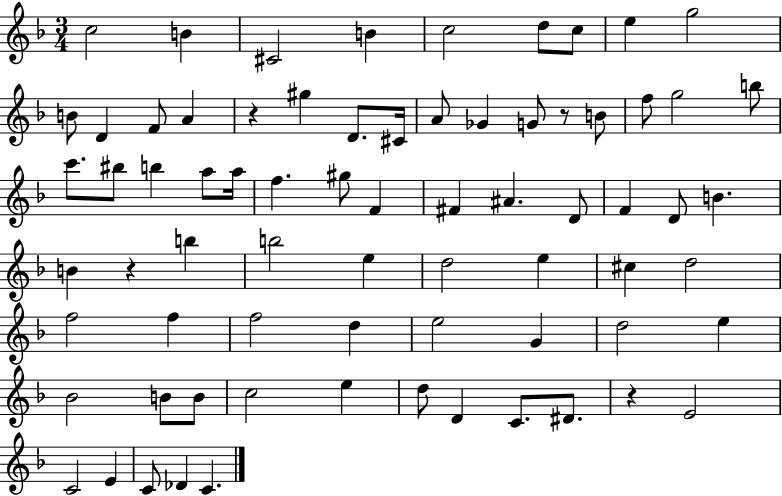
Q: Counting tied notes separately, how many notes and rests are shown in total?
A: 72